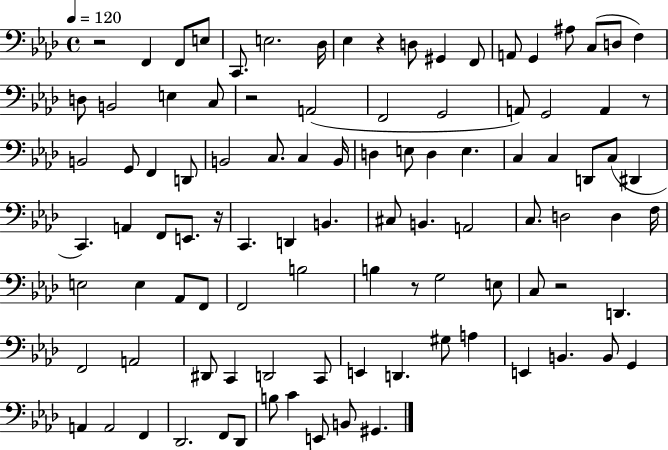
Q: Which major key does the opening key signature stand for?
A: Ab major